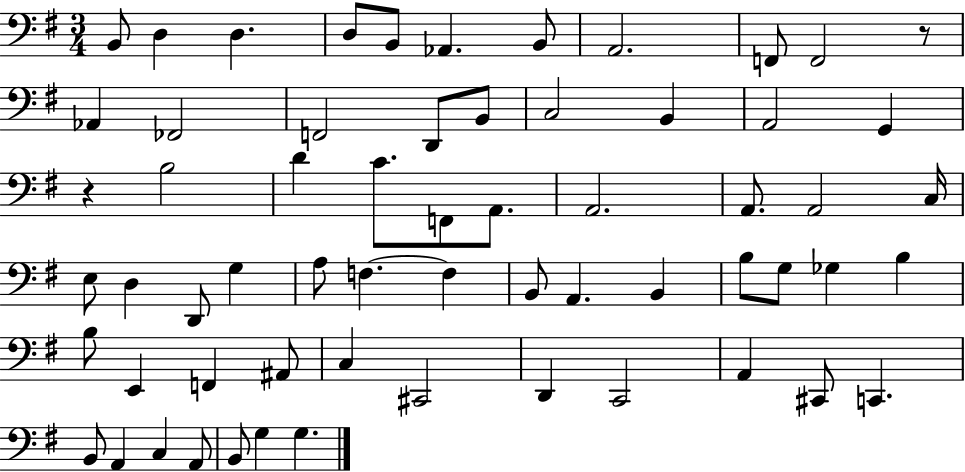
{
  \clef bass
  \numericTimeSignature
  \time 3/4
  \key g \major
  b,8 d4 d4. | d8 b,8 aes,4. b,8 | a,2. | f,8 f,2 r8 | \break aes,4 fes,2 | f,2 d,8 b,8 | c2 b,4 | a,2 g,4 | \break r4 b2 | d'4 c'8. f,8 a,8. | a,2. | a,8. a,2 c16 | \break e8 d4 d,8 g4 | a8 f4.~ f4 | b,8 a,4. b,4 | b8 g8 ges4 b4 | \break b8 e,4 f,4 ais,8 | c4 cis,2 | d,4 c,2 | a,4 cis,8 c,4. | \break b,8 a,4 c4 a,8 | b,8 g4 g4. | \bar "|."
}